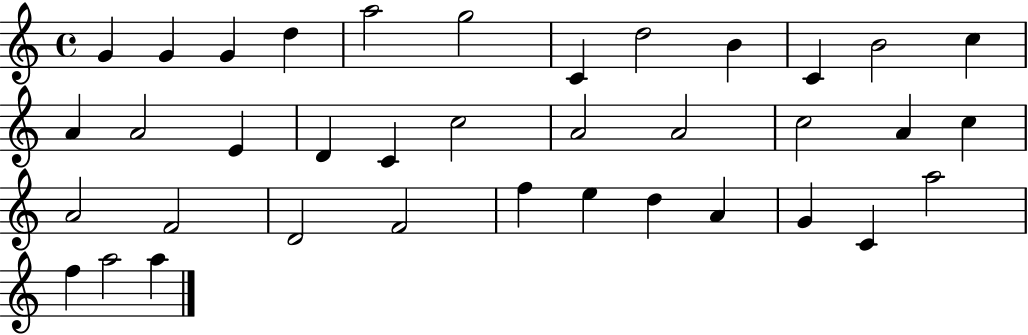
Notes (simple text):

G4/q G4/q G4/q D5/q A5/h G5/h C4/q D5/h B4/q C4/q B4/h C5/q A4/q A4/h E4/q D4/q C4/q C5/h A4/h A4/h C5/h A4/q C5/q A4/h F4/h D4/h F4/h F5/q E5/q D5/q A4/q G4/q C4/q A5/h F5/q A5/h A5/q